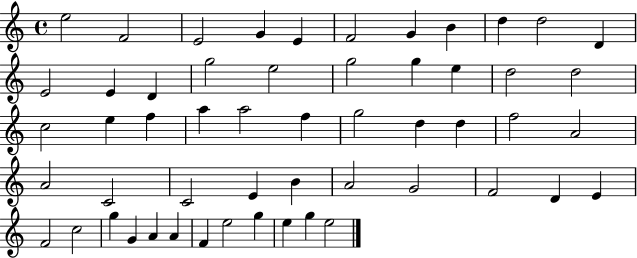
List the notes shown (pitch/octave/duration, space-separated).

E5/h F4/h E4/h G4/q E4/q F4/h G4/q B4/q D5/q D5/h D4/q E4/h E4/q D4/q G5/h E5/h G5/h G5/q E5/q D5/h D5/h C5/h E5/q F5/q A5/q A5/h F5/q G5/h D5/q D5/q F5/h A4/h A4/h C4/h C4/h E4/q B4/q A4/h G4/h F4/h D4/q E4/q F4/h C5/h G5/q G4/q A4/q A4/q F4/q E5/h G5/q E5/q G5/q E5/h